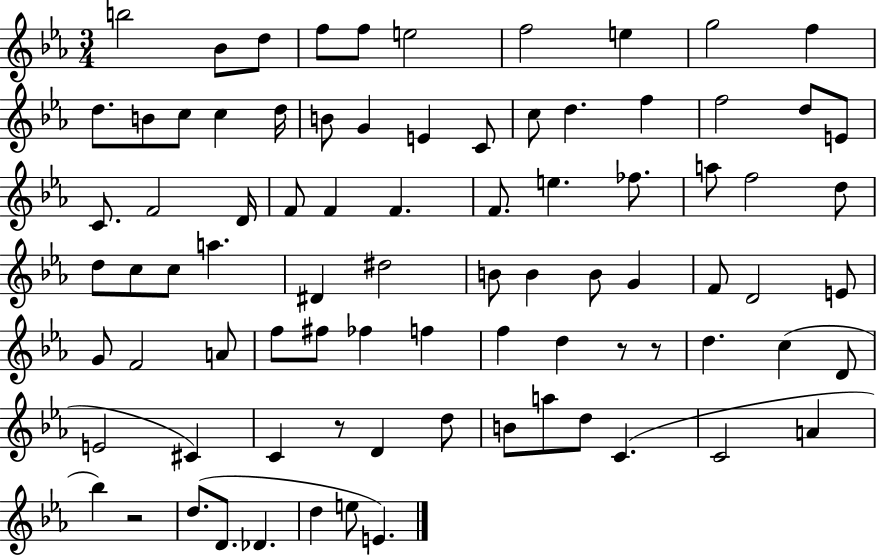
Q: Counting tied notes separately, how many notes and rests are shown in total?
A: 84